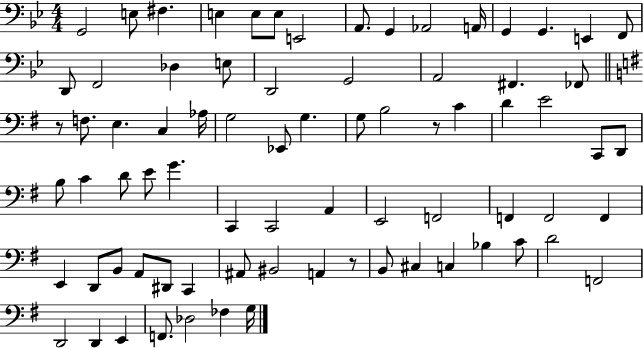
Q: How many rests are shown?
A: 3